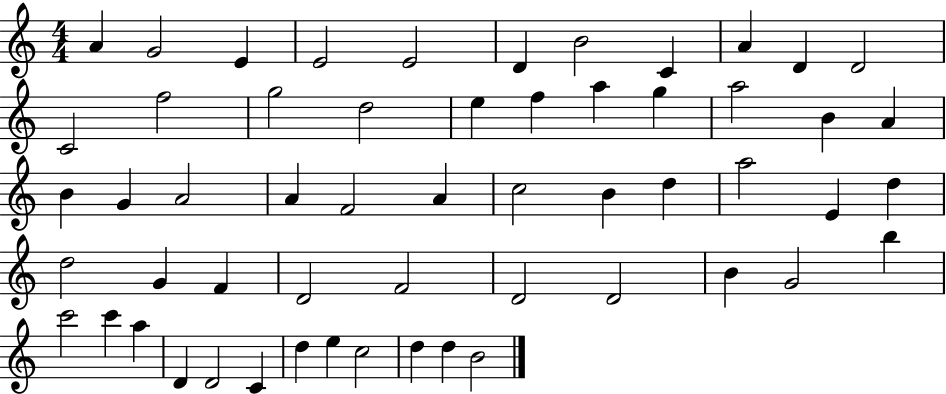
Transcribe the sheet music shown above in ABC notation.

X:1
T:
M:4/4
L:1/8
K:C
A2 G4 E2 | E4 E4 | D2 B4 C2 | A2 D2 D4 |
C4 f4 | g4 d4 | e2 f2 a2 g2 | a4 B2 A2 |
B2 G2 A4 | A2 F4 A2 | c4 B2 d2 | a4 E2 d2 |
d4 G2 F2 | D4 F4 | D4 D4 | B2 G4 b2 |
c'4 c'2 a2 | D2 D4 C2 | d2 e2 c4 | d2 d2 B4 |]